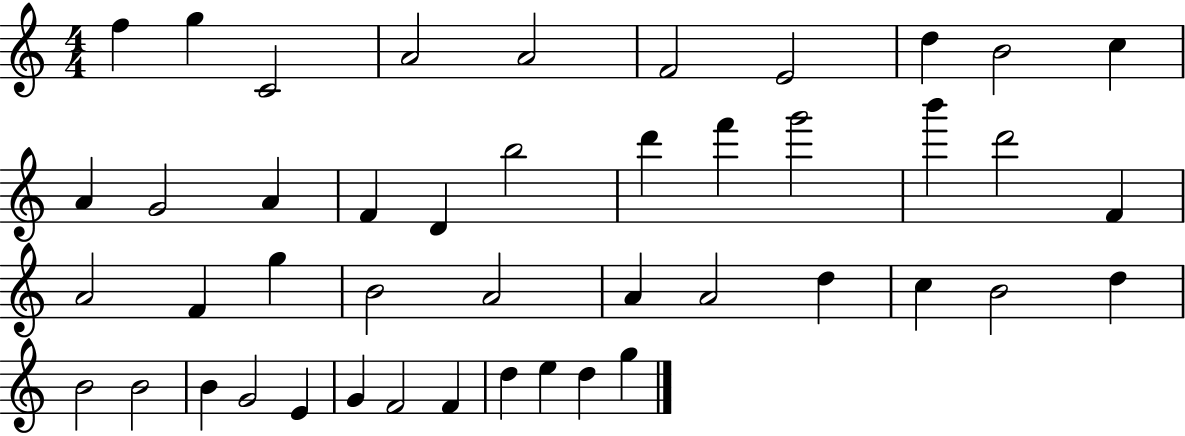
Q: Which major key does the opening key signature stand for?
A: C major